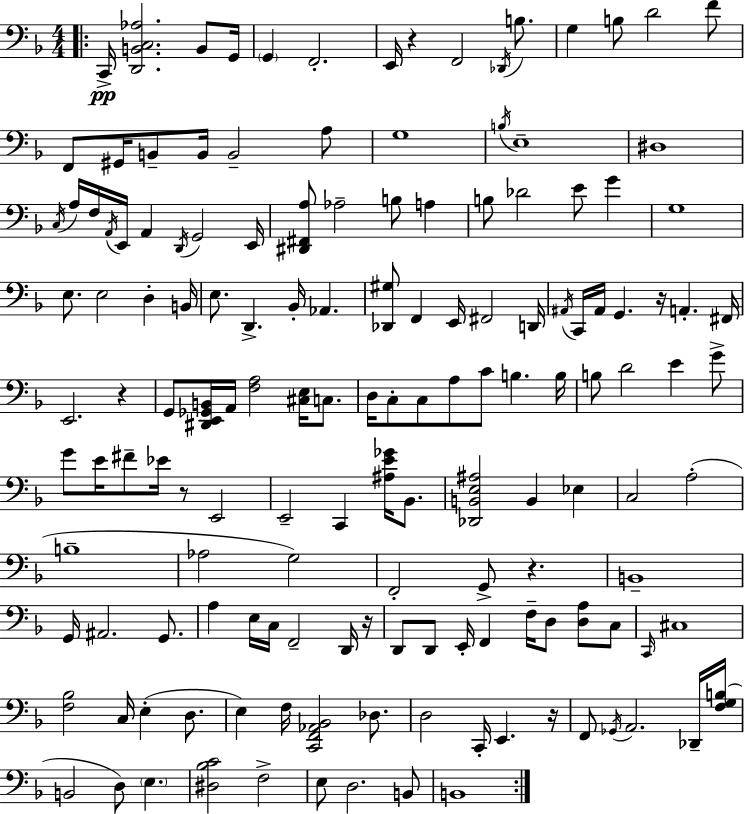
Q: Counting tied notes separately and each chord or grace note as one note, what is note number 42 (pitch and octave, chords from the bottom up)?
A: G3